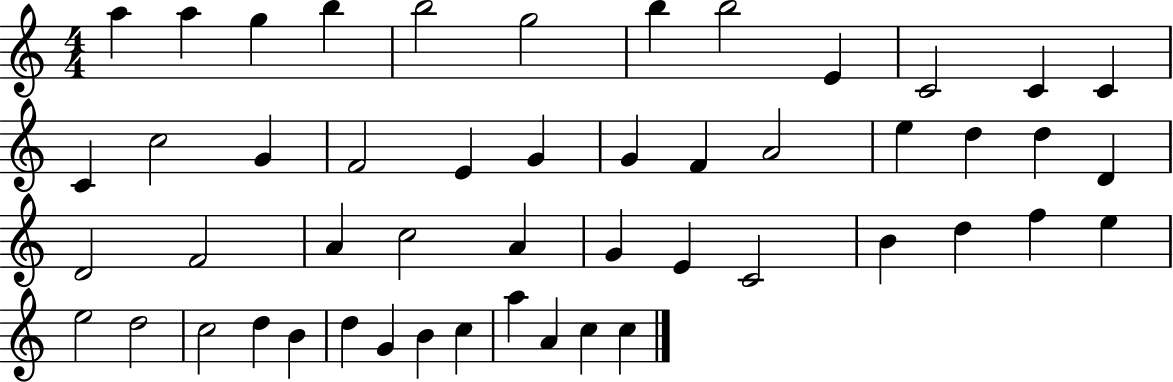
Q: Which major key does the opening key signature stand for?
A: C major